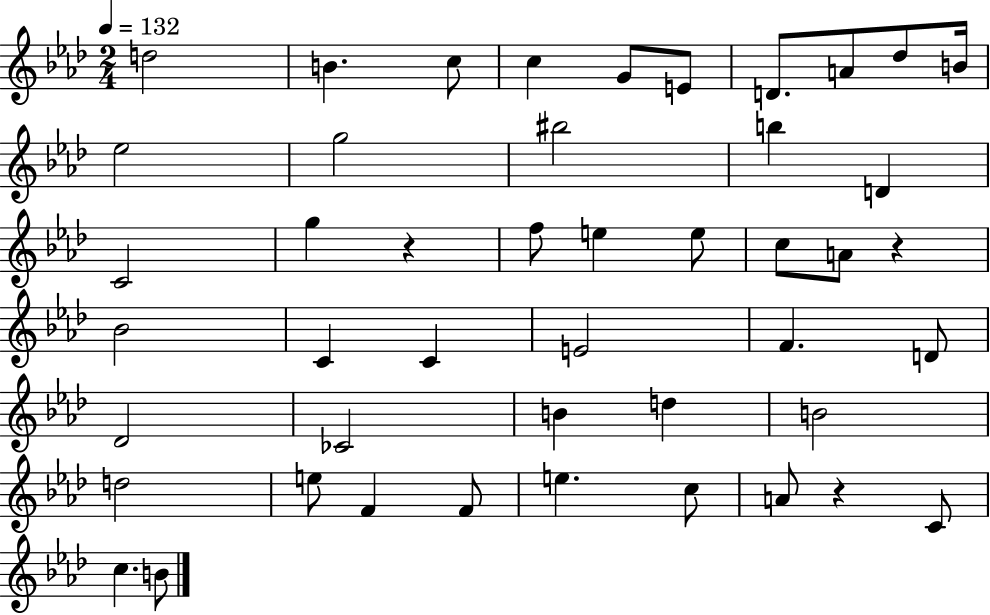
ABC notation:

X:1
T:
M:2/4
L:1/8
Q:1/4=132
K:Ab
=d4 | =B3 c | c2 G =E | =D3/2 =A _d =B/2 |
e4 | g4 | ^b4 | =b2 =D2 |
C4 | g2 z2 | f =e2 =e | c =A z2 |
B4 | C2 C2 | =E4 | F3 =D |
D4 | _C4 | =B2 =d2 | =B4 |
=d4 | =e F2 F | =e3 c | =A z2 C |
c3 =B |]